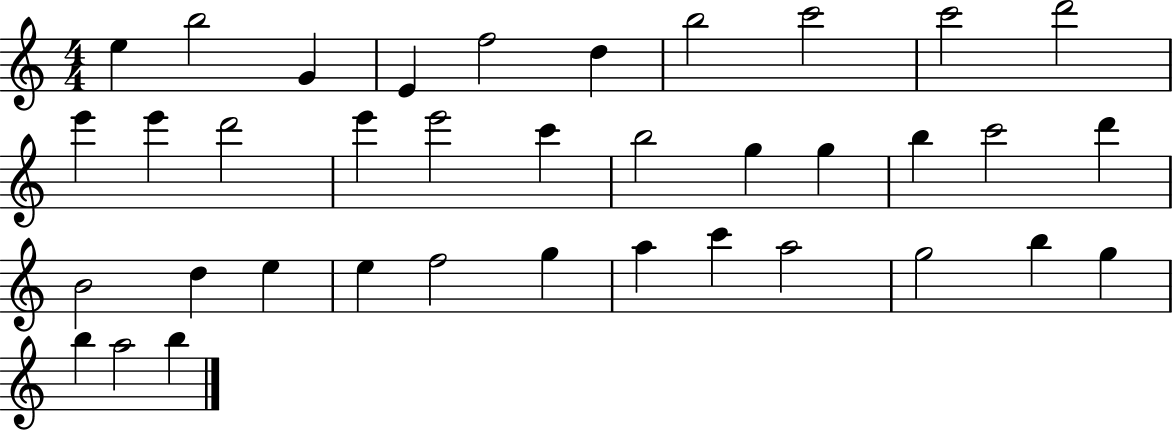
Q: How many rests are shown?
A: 0